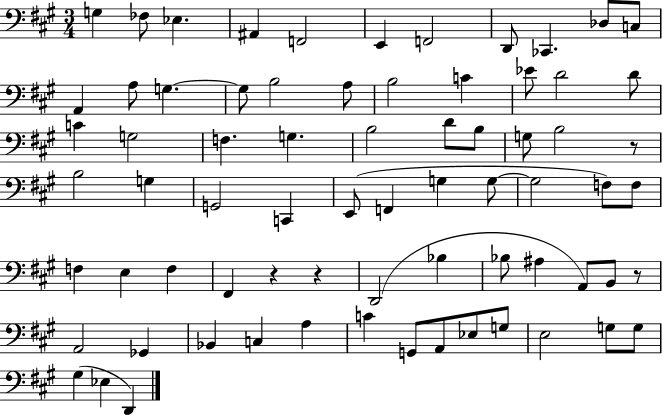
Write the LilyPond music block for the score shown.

{
  \clef bass
  \numericTimeSignature
  \time 3/4
  \key a \major
  g4 fes8 ees4. | ais,4 f,2 | e,4 f,2 | d,8 ces,4. des8 c8 | \break a,4 a8 g4.~ | g8 b2 a8 | b2 c'4 | ees'8 d'2 d'8 | \break c'4 g2 | f4. g4. | b2 d'8 b8 | g8 b2 r8 | \break b2 g4 | g,2 c,4 | e,8( f,4 g4 g8~ | g2 f8) f8 | \break f4 e4 f4 | fis,4 r4 r4 | d,2( bes4 | bes8 ais4 a,8) b,8 r8 | \break a,2 ges,4 | bes,4 c4 a4 | c'4 g,8 a,8 ees8 g8 | e2 g8 g8 | \break gis4( ees4 d,4) | \bar "|."
}